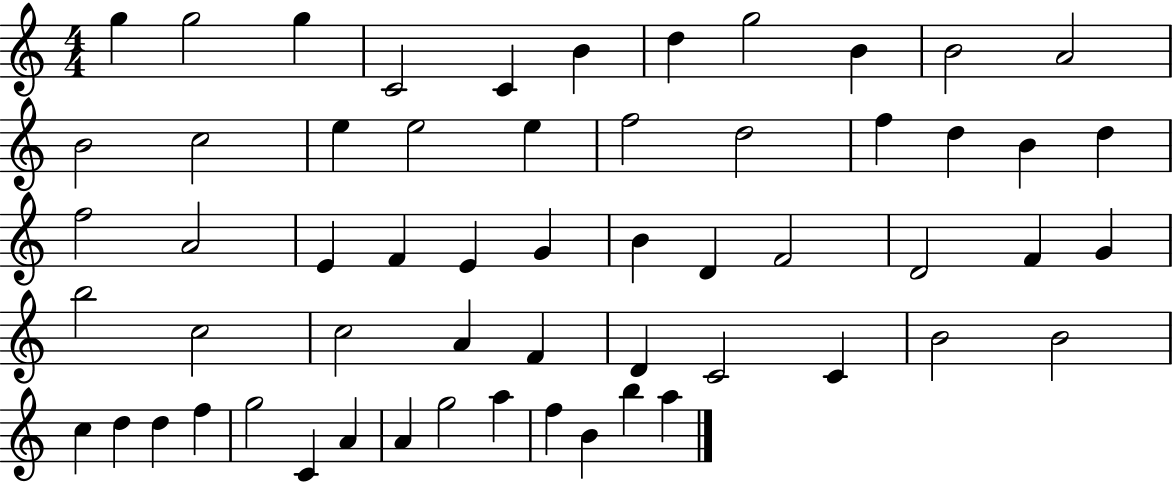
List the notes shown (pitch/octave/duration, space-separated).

G5/q G5/h G5/q C4/h C4/q B4/q D5/q G5/h B4/q B4/h A4/h B4/h C5/h E5/q E5/h E5/q F5/h D5/h F5/q D5/q B4/q D5/q F5/h A4/h E4/q F4/q E4/q G4/q B4/q D4/q F4/h D4/h F4/q G4/q B5/h C5/h C5/h A4/q F4/q D4/q C4/h C4/q B4/h B4/h C5/q D5/q D5/q F5/q G5/h C4/q A4/q A4/q G5/h A5/q F5/q B4/q B5/q A5/q